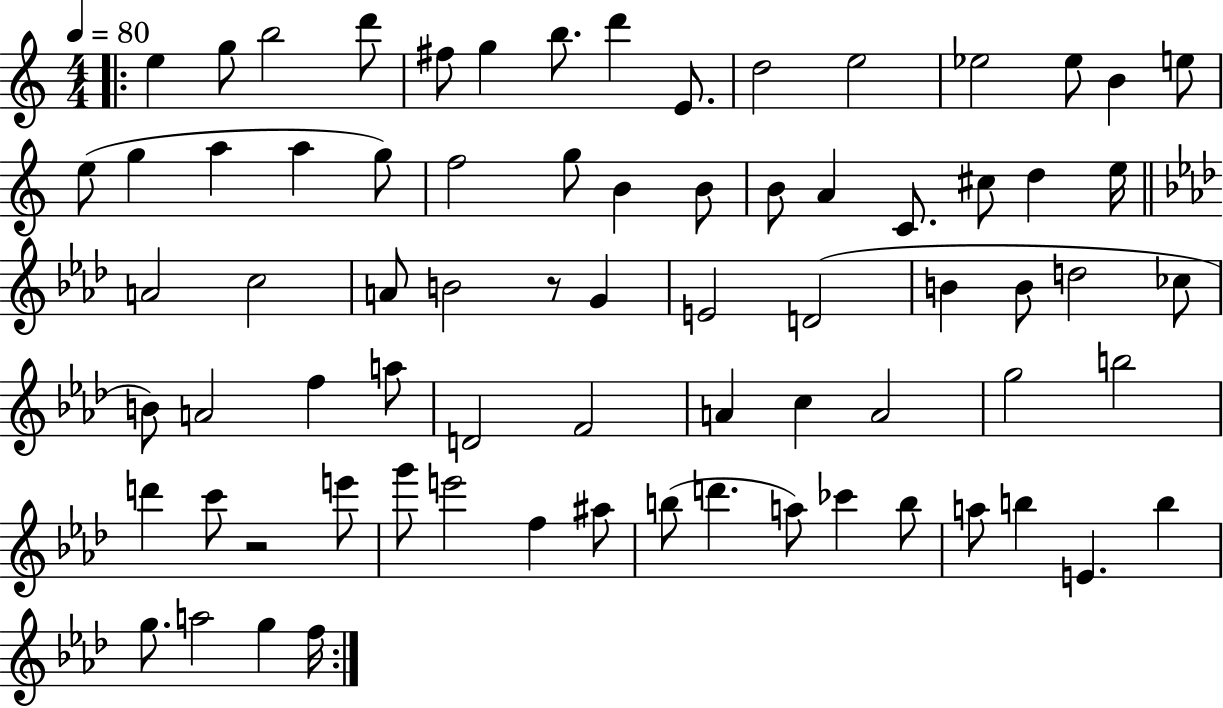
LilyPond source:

{
  \clef treble
  \numericTimeSignature
  \time 4/4
  \key c \major
  \tempo 4 = 80
  \repeat volta 2 { \bar ".|:" e''4 g''8 b''2 d'''8 | fis''8 g''4 b''8. d'''4 e'8. | d''2 e''2 | ees''2 ees''8 b'4 e''8 | \break e''8( g''4 a''4 a''4 g''8) | f''2 g''8 b'4 b'8 | b'8 a'4 c'8. cis''8 d''4 e''16 | \bar "||" \break \key aes \major a'2 c''2 | a'8 b'2 r8 g'4 | e'2 d'2( | b'4 b'8 d''2 ces''8 | \break b'8) a'2 f''4 a''8 | d'2 f'2 | a'4 c''4 a'2 | g''2 b''2 | \break d'''4 c'''8 r2 e'''8 | g'''8 e'''2 f''4 ais''8 | b''8( d'''4. a''8) ces'''4 b''8 | a''8 b''4 e'4. b''4 | \break g''8. a''2 g''4 f''16 | }
}